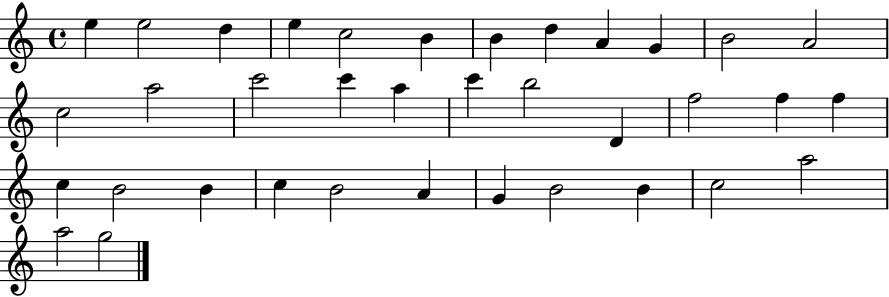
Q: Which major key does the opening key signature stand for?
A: C major